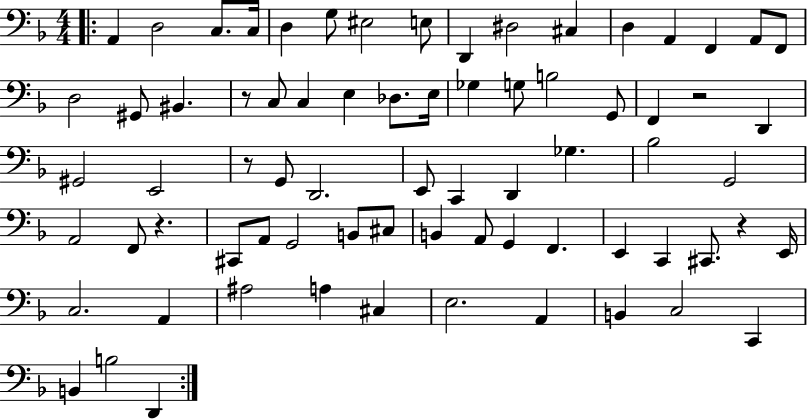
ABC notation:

X:1
T:
M:4/4
L:1/8
K:F clef=bass
|: A,,2 D,4 C,3/2 C,/2 | D,2 G, ^E,4 =E, | D,,2 ^D,4 ^C,2 | D,2 A,,2 F,,2 A,, F,, |
D,4 ^G,, ^B,,3 | z C, C,2 E,2 _D,3/2 E,/2 | _G,2 =G, =B,4 =G,, | F,,2 z4 D,,2 |
^G,,4 E,,4 | z G,, D,,6 | E,, C,,2 D,,2 _G,3 | B,4 G,,4 |
A,,4 F,, z3 | ^C,, A,, G,,4 =B,, ^C, | =B,,2 A,, G,,2 F,,3 | E,,2 C,,2 ^C,,3/2 z2 E,,/2 |
C,6 A,,2 | ^A,4 =A,2 ^C,2 | E,6 A,,2 | =B,,2 C,4 C,,2 |
=B,,2 =B,4 D,,2 :|